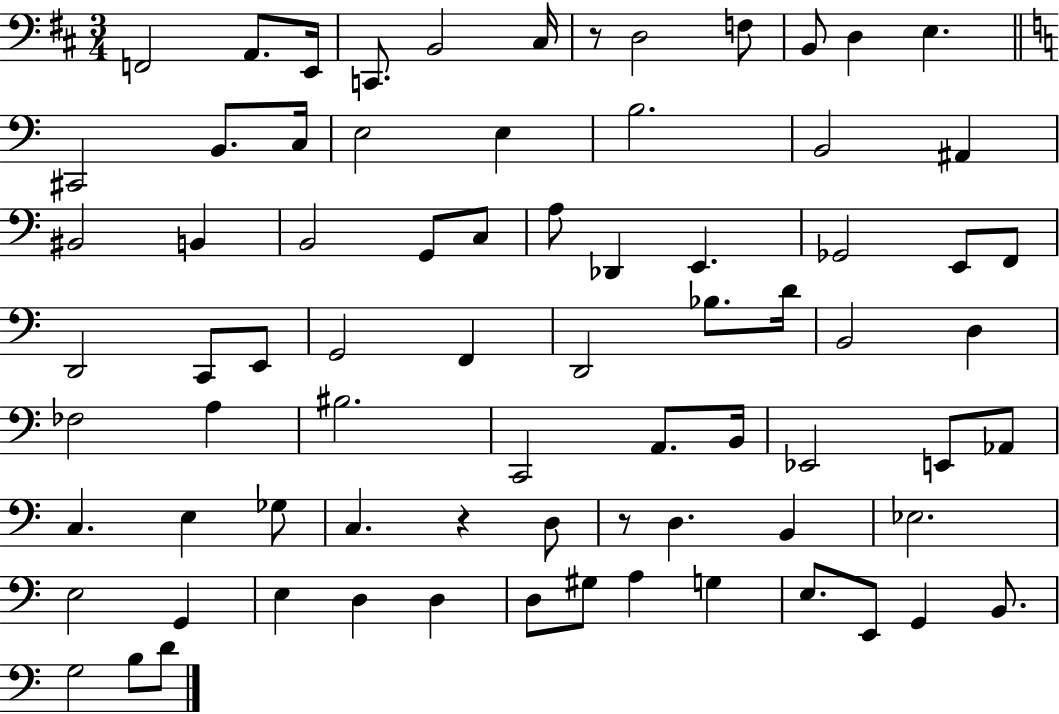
{
  \clef bass
  \numericTimeSignature
  \time 3/4
  \key d \major
  f,2 a,8. e,16 | c,8. b,2 cis16 | r8 d2 f8 | b,8 d4 e4. | \break \bar "||" \break \key a \minor cis,2 b,8. c16 | e2 e4 | b2. | b,2 ais,4 | \break bis,2 b,4 | b,2 g,8 c8 | a8 des,4 e,4. | ges,2 e,8 f,8 | \break d,2 c,8 e,8 | g,2 f,4 | d,2 bes8. d'16 | b,2 d4 | \break fes2 a4 | bis2. | c,2 a,8. b,16 | ees,2 e,8 aes,8 | \break c4. e4 ges8 | c4. r4 d8 | r8 d4. b,4 | ees2. | \break e2 g,4 | e4 d4 d4 | d8 gis8 a4 g4 | e8. e,8 g,4 b,8. | \break g2 b8 d'8 | \bar "|."
}